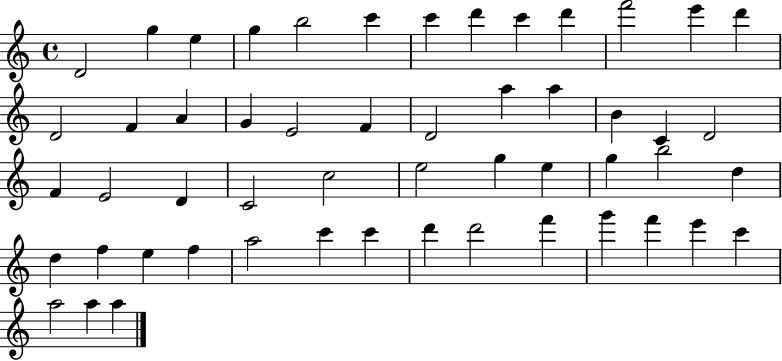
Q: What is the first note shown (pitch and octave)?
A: D4